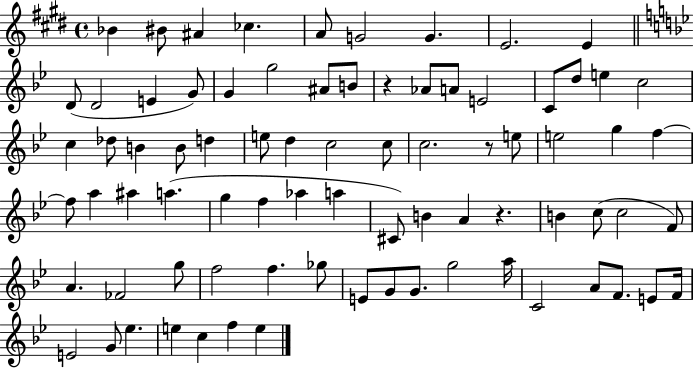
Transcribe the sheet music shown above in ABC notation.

X:1
T:
M:C
L:1/8
K:E
_B2 ^B ^A2 _c3 | A =G4 =G3 | E6 E2 ||
K:Gm
(D D4 =E2 G) | G2 g4 ^A =B | z2 _A =A =E4 | C d =e2 c4 |
c2 _d =B2 =B =d2 | =e d2 c4 c | c6 z =e | =e4 g2 f2- |
f a2 ^a2 (=a3 | g2 f2 _a2 =a2 | ^C) =B2 A2 z3 | =B2 (c c4 F) |
A3 _F4 g | f4 f3 _g | =E G G3/2 g4 a/2 | C4 A F3/2 =E F/2 |
=E4 G _e3 | =e2 c2 f2 =e2 |]